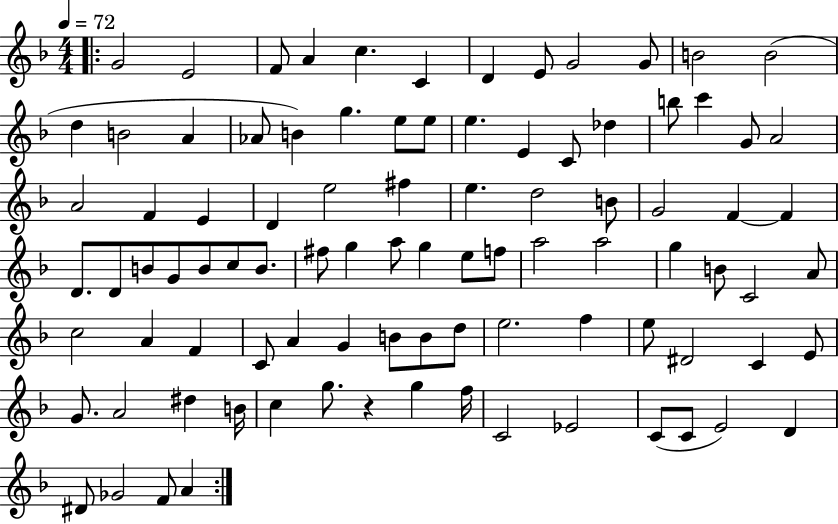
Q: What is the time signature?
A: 4/4